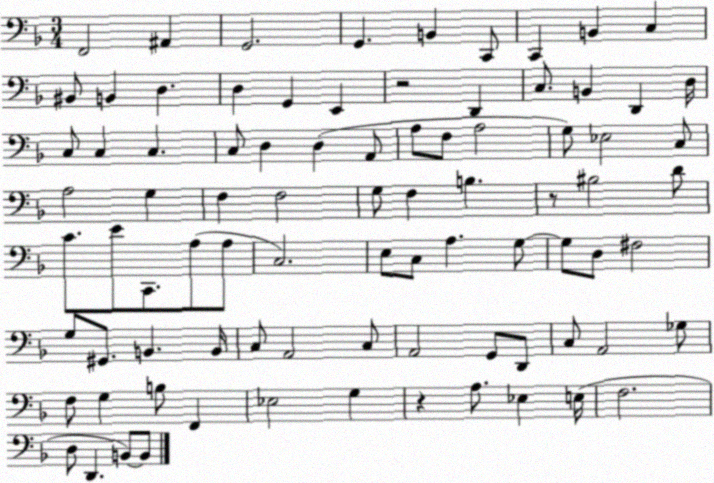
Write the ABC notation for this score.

X:1
T:
M:3/4
L:1/8
K:F clef=bass
F,,4 ^A,,2 | G,,6 | G,,3 =B,,2 C,, | C,,2 =B,,2 C,2 |
^B,, =B,,2 D,3 | D,2 G,,2 E,,2 | z4 D,,2 | C,3/2 =B,,2 D,,2 D,/2 |
C, C,2 C,3 | C, D,2 (D,2 A,, | A, F, A,4 | G,) _E,4 C, |
A,4 G,2 | F,2 F,4 | G, F,2 =B,3 | z ^B,4 D |
C3/2 E C,,3/2 (A, A, | C,6) | E, C, A,3 G,- | G, D, ^F,4 |
G, ^G,,3/2 =B,,3 =B,,/2 | C, A,,4 C, | A,,4 G,, D,, | C, A,,4 _G, |
F, G,2 =B, F,,2 | _E,4 G,2 | z2 A,3/2 _E,2 (=E,/2 | F,6 |
D, D,,3 =B,,-) =B,, |]